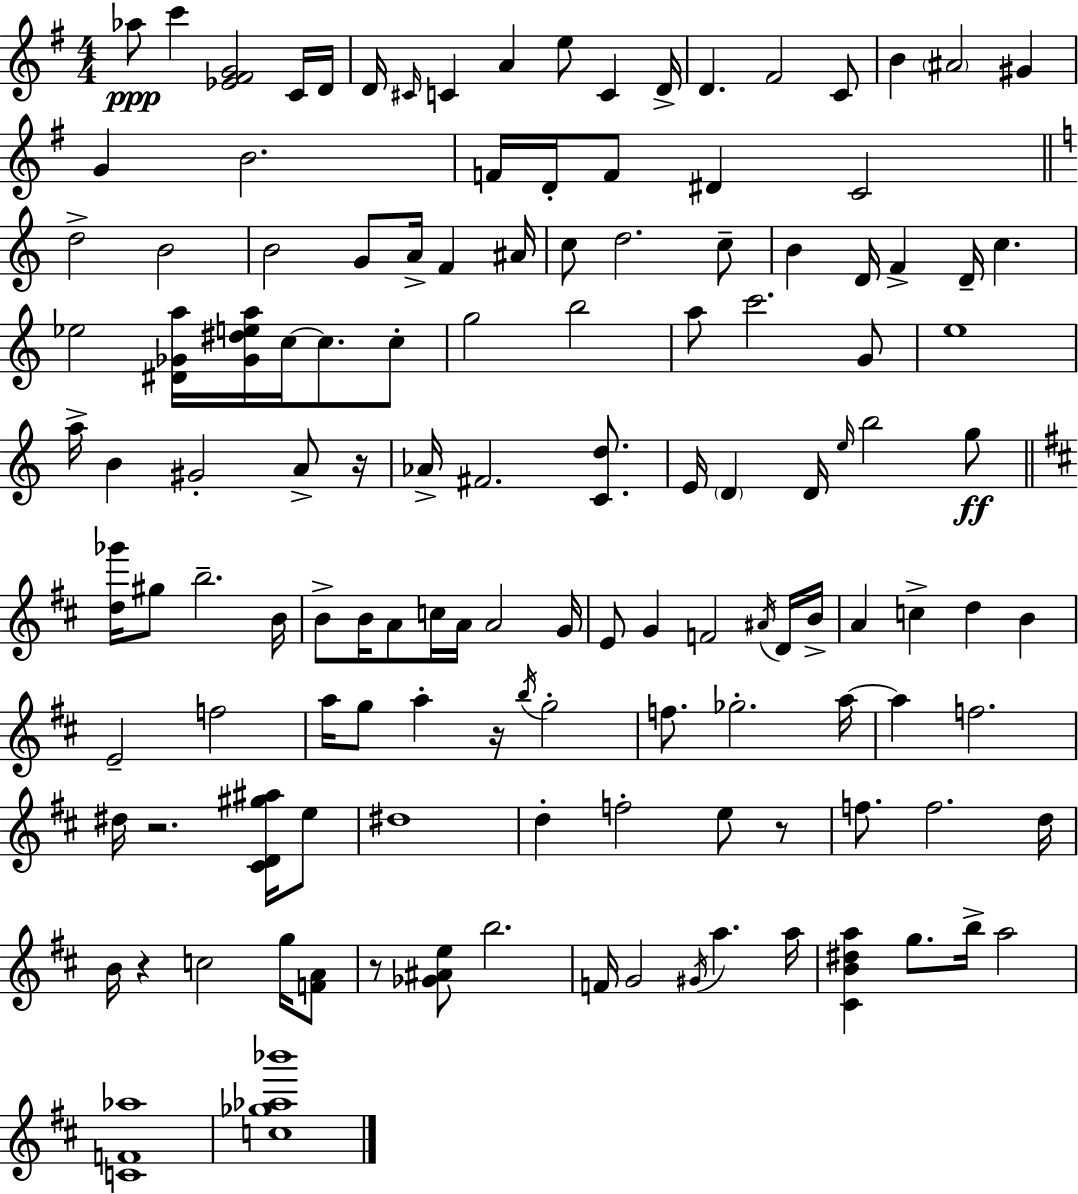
X:1
T:
M:4/4
L:1/8
K:Em
!ppp!_a c'2 [_EFG]4 C/2 D/2 | D/2 {^C/2} =C2 A2 e =C2 !accent!D/2 | D3 F4 C | B2 ^A4 ^G2 |
G2 B6 | =F/2 .D/2 =F ^D2 C4 ||
K:Am
!accent!d4 B4 | B4 G !accent!A/2 F2 ^A/2 | c d6 !tenuto!c | B2 D/2 !accent!F2 !tenuto!D/2 c3 |
_e4 [^D_Ga]/2 [_G^d=ea]/2 c/2- c3/2 .c | g4 b4 | a c'6 G | e8 |
!accent!a/2 B2 .^G4 !accent!A z/2 | !accent!_A/2 ^F6 [Cd]3/2 | E/2 D2 D/2 {e/2} b4 !ff!g ||
K:Bm
[d_g']/2 ^g !tenuto!b6 B/2 | !accent!B B/2 A =c/2 A/2 A4 G/2 | E G2 =F4 {/^A/2} D/2 !accent!B/2 | A2 !accent!=c2 d2 B2 |
!tenuto!E4 =f4 | a/2 g .a2 z/2 {/b/2} .g4 | =f3/2 ._g6 a/2- | a2 =f6 |
^d/2 z6 [C=D^g^a]/2 e | ^d8 | .d2 .=f4 e z | =f3/2 =f6 d/2 |
B/2 z2 =c4 g/2 [=FA] | z [_G^Ae] b6 | =F/2 G4 {/^G/2} a3 a/2 | [CB^da]2 g3/2 !accent!b/2 a4 |
[=C=F_a]8 | [=c_g_a_b']8 |]